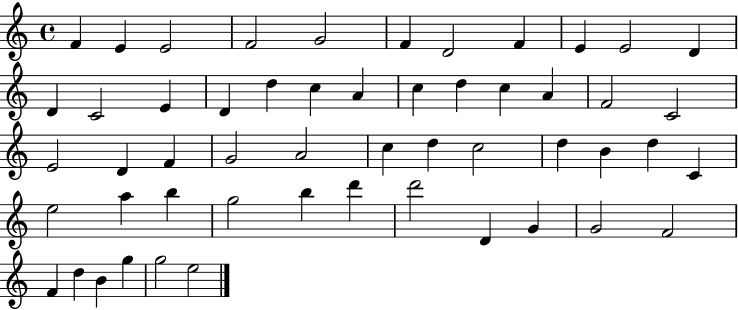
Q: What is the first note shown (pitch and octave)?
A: F4